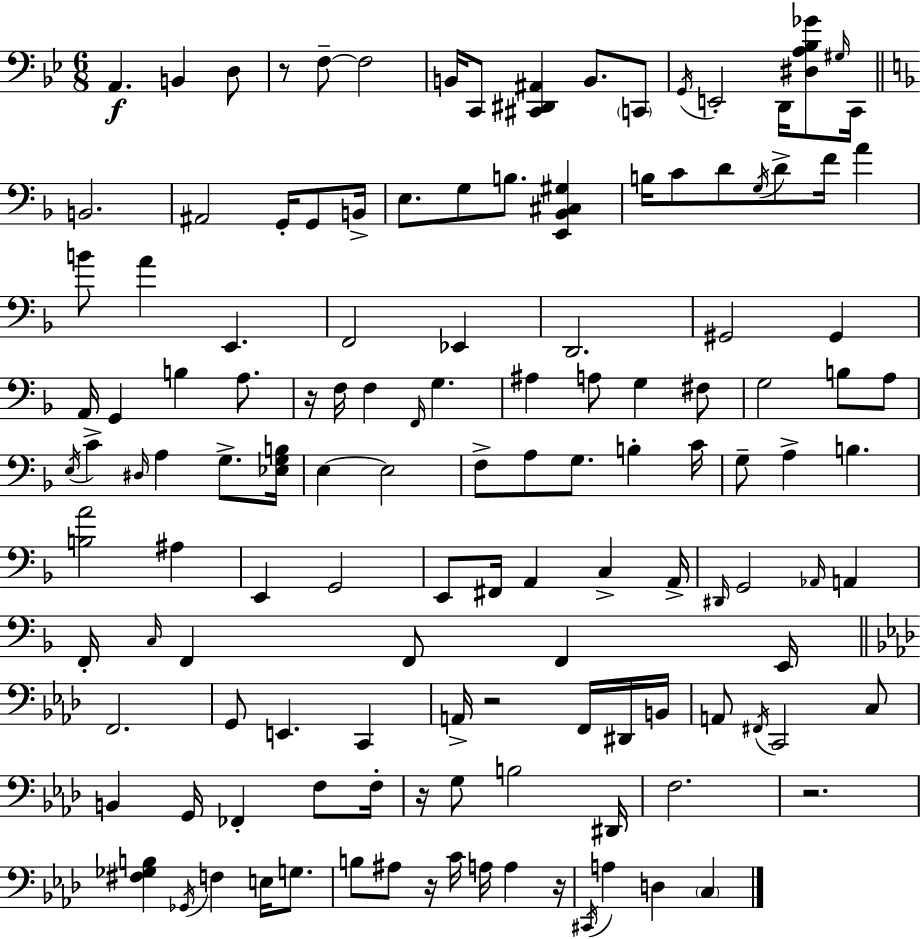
A2/q. B2/q D3/e R/e F3/e F3/h B2/s C2/e [C#2,D#2,A#2]/q B2/e. C2/e {G2/s} E2/h D2/s [D#3,A3,Bb3,Gb4]/e {G#3/s} C2/s B2/h. A#2/h G2/s G2/e B2/s E3/e. G3/e B3/e. [E2,Bb2,C#3,G#3]/q B3/s C4/e D4/e {G3/s} D4/e F4/s A4/q B4/e A4/q E2/q. F2/h Eb2/q D2/h. G#2/h G#2/q A2/s G2/q B3/q A3/e. R/s F3/s F3/q {F2/s} G3/q. A#3/q A3/e G3/q F#3/e G3/h B3/e A3/e {E3/s} C4/q {D#3/s} A3/q G3/e. [Eb3,G3,B3]/s E3/q E3/h F3/e A3/e G3/e. B3/q C4/s G3/e A3/q B3/q. [B3,A4]/h A#3/q E2/q G2/h E2/e F#2/s A2/q C3/q A2/s {D#2/s} G2/h {Ab2/s} A2/q F2/s {C3/s} F2/q F2/e F2/q E2/s F2/h. G2/e E2/q. C2/q A2/s R/h F2/s D#2/s B2/s A2/e {F#2/s} C2/h C3/e B2/q G2/s Fb2/q F3/e F3/s R/s G3/e B3/h D#2/s F3/h. R/h. [F#3,Gb3,B3]/q {Gb2/s} F3/q E3/s G3/e. B3/e A#3/e R/s C4/s A3/s A3/q R/s {C#2/s} A3/q D3/q C3/q